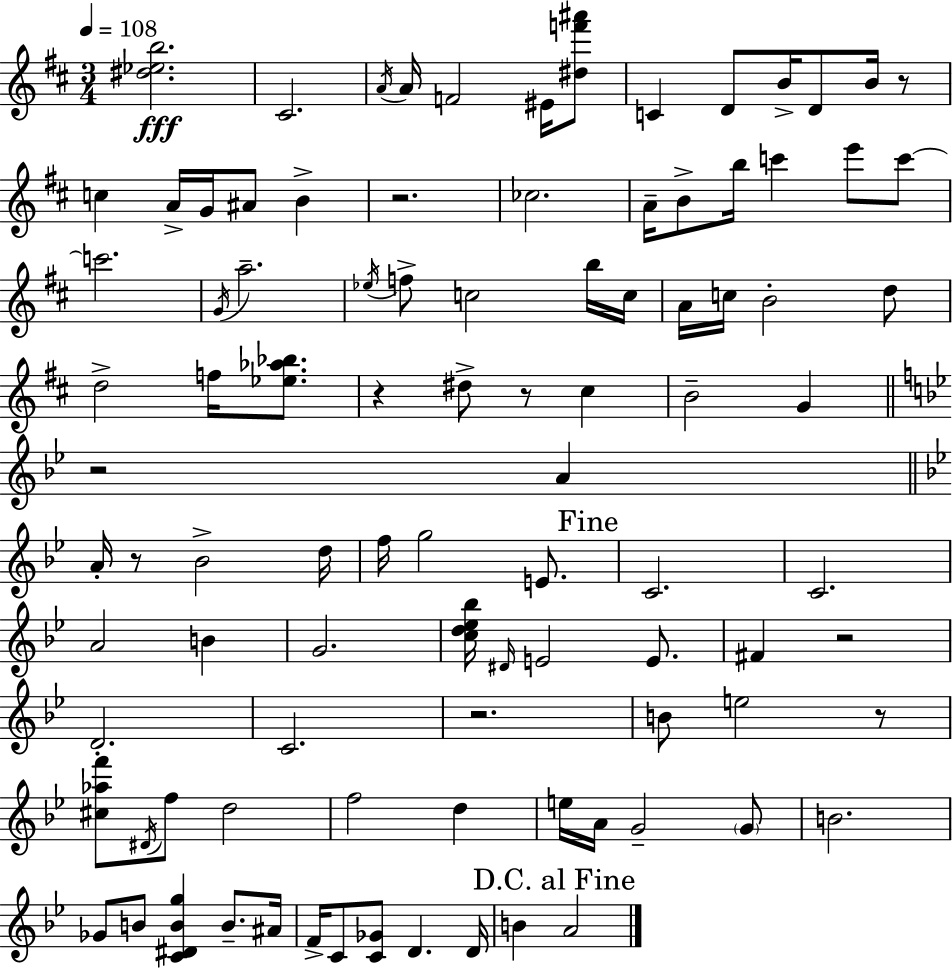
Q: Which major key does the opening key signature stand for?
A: D major